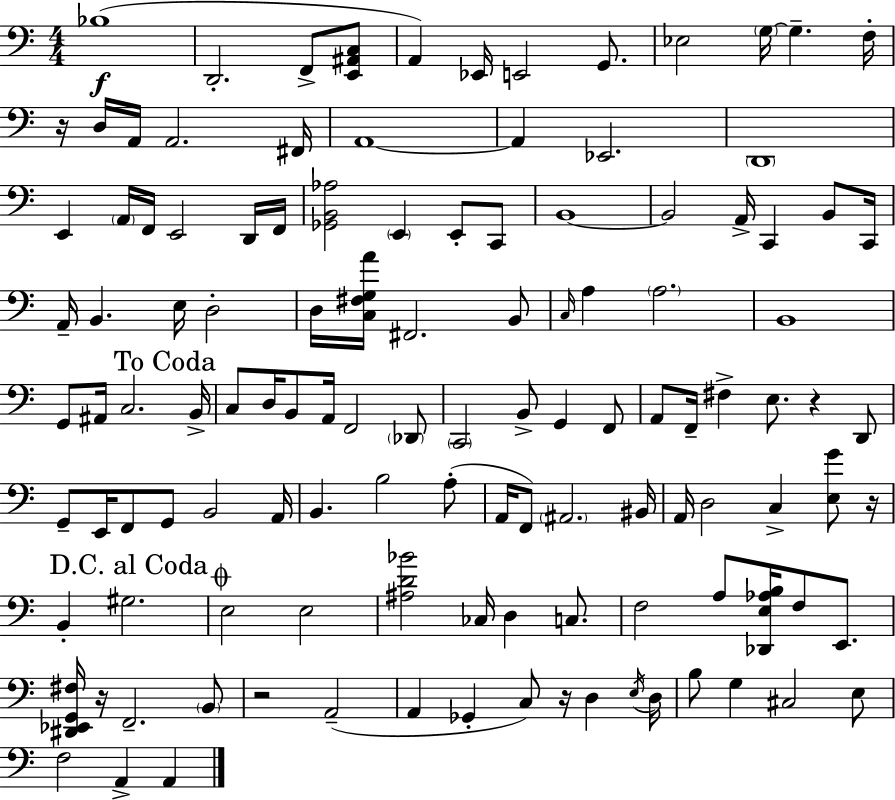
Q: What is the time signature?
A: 4/4